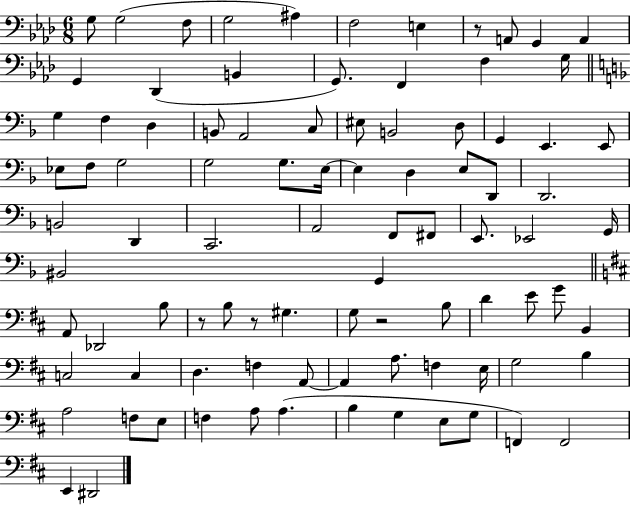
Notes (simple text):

G3/e G3/h F3/e G3/h A#3/q F3/h E3/q R/e A2/e G2/q A2/q G2/q Db2/q B2/q G2/e. F2/q F3/q G3/s G3/q F3/q D3/q B2/e A2/h C3/e E#3/e B2/h D3/e G2/q E2/q. E2/e Eb3/e F3/e G3/h G3/h G3/e. E3/s E3/q D3/q E3/e D2/e D2/h. B2/h D2/q C2/h. A2/h F2/e F#2/e E2/e. Eb2/h G2/s B#2/h G2/q A2/e Db2/h B3/e R/e B3/e R/e G#3/q. G3/e R/h B3/e D4/q E4/e G4/e B2/q C3/h C3/q D3/q. F3/q A2/e A2/q A3/e. F3/q E3/s G3/h B3/q A3/h F3/e E3/e F3/q A3/e A3/q. B3/q G3/q E3/e G3/e F2/q F2/h E2/q D#2/h